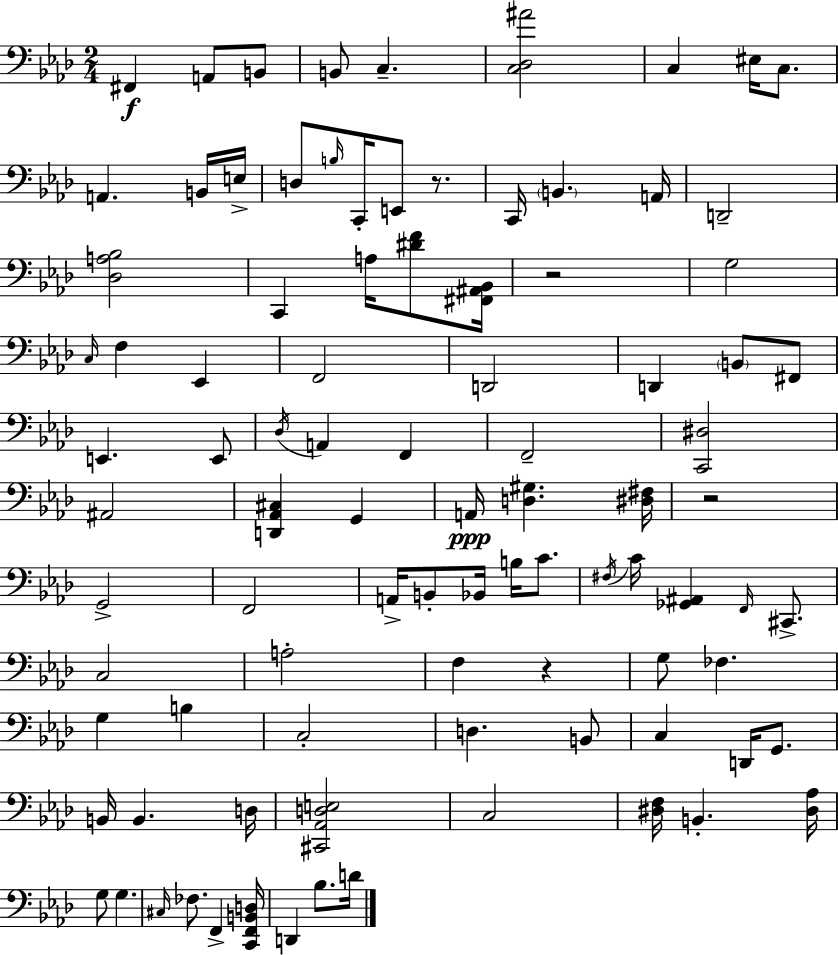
{
  \clef bass
  \numericTimeSignature
  \time 2/4
  \key aes \major
  fis,4\f a,8 b,8 | b,8 c4.-- | <c des ais'>2 | c4 eis16 c8. | \break a,4. b,16 e16-> | d8 \grace { b16 } c,16-. e,8 r8. | c,16 \parenthesize b,4. a,16 | d,2-- | \break <des a bes>2 | c,4 a16 <dis' f'>8 <fis, ais, bes,>16 | r2 | g2 | \break \grace { c16 } f4 ees,4 | f,2 | d,2 | d,4 \parenthesize b,8 fis,8 | \break e,4. e,8 | \acciaccatura { des16 } a,4 f,4 | f,2-- | <c, dis>2 | \break ais,2 | <d, aes, cis>4 g,4 | a,16\ppp <d gis>4. <dis fis>16 | r2 | \break g,2-> | f,2 | a,16-> b,8-. bes,16 b16 c'8. | \acciaccatura { fis16 } c'16 <ges, ais,>4 \grace { f,16 } cis,8.-> | \break c2 | a2-. | f4 r4 | g8 fes4. | \break g4 b4 | c2-. | d4. b,8 | c4 d,16 g,8. | \break b,16 b,4. d16 | <cis, aes, d e>2 | c2 | <dis f>16 b,4.-. <dis aes>16 | \break g8 g4. | \grace { cis16 } fes8. f,4-> <c, f, b, d>16 | d,4 bes8. d'16 | \bar "|."
}